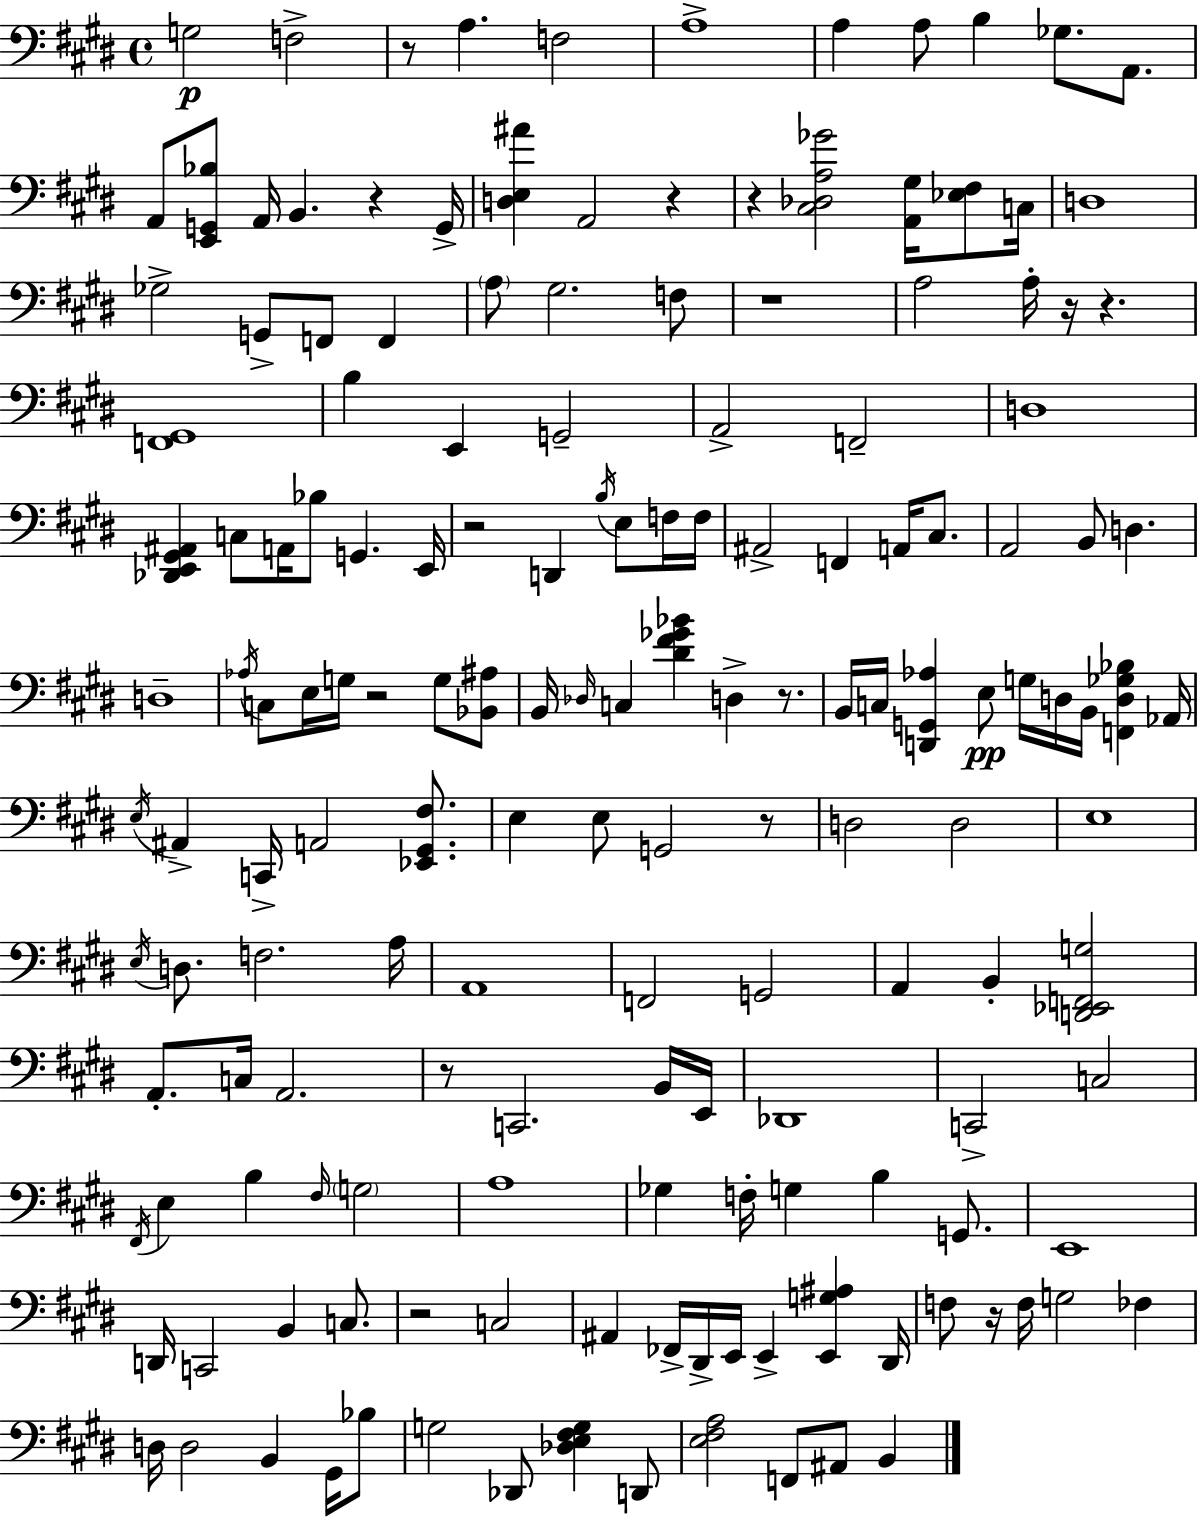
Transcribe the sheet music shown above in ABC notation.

X:1
T:
M:C
L:1/8
K:E clef=bass
!p!=G,4 !accent!=F,4 | z A,3 =F,4 | !accent!A,8 | A,2 A, B,2 _G,3/2 A,,3/2 |
A,, [E,,=G,,_B,] A,,/2 =B,,3 z2 !accent!=G,,/2 | [=D,E,^A]2 =A,,4 z2 | z2 [C,_D,A,_G]4 [A,,^G,]/2 [_E,F,] =C,/2 | =D,8 |
!accent!_G,4 !accent!=G,, =F,, =F,,2 | A, G,6 =F, | z8 | A,4 .A,/2 z/2 z3 |
[=F,,G,,]8 | B,2 E,,2 !tenuto!=G,,4 | !accent!A,,4 !tenuto!=F,,4 | =D,8 |
[_D,,E,,G,,^A,,]2 =C, =A,,/2 _B, =G,,3 E,,/2 | z4 =D,,2 {/B,/2} E, =F,/2 =F,/2 | !accent!^A,,4 =F,,2 =A,,/2 C,3/2 | A,,4 B,, =D,3 |
!tenuto!=D,8 | {/_A,/2} =C, E,/2 =G,/2 z4 =G, [_B,,^A,] | B,,/2 {_D,/2} =C,2 [^DF_G_B]2 !accent!=D,2 z3/2 | B,,/2 =C,/2 [=D,,=G,,_A,]2 !pp!E, =G,/2 =D,/2 B,,/2 [=F,,=D,_G,_B,]2 _A,,/2 |
{/E,/2} !accent!^A,,2 !accent!=C,,/2 =A,,4 [_E,,G,,F,]3/2 | E,2 E, =G,,4 z | =D,4 =D,4 | E,8 |
{/E,/2} =D,3/2 =F,6 A,/2 | A,,8 | =F,,4 =G,,4 | A,,2 .B,,2 [=D,,_E,,=F,,=G,]4 |
.A,,3/2 =C,/2 A,,6 | z =C,,6 B,,/2 E,,/2 | _D,,8 | !accent!=C,,4 =C,4 |
{/F,,/2} E,2 B,2 {F,/2} =G,4 | A,8 | _G,2 .=F,/2 =G,2 B,2 =G,,3/2 | E,,8 |
=D,,/2 =C,,4 B,,2 =C,3/2 | z4 =C,4 | ^A,,2 !accent!_F,,/2 !accent!D,,/2 E,,/2 !accent!E,,2 [E,,=G,^A,]2 D,,/2 | =F, z/2 =F,/2 =G,4 _F,2 |
=D,/2 =D,4 B,,2 G,,/2 _B, | =G,4 _D,, [_D,E,F,=G,]2 =D,, | [E,F,A,]4 =F,, ^A,, B,,2 |]